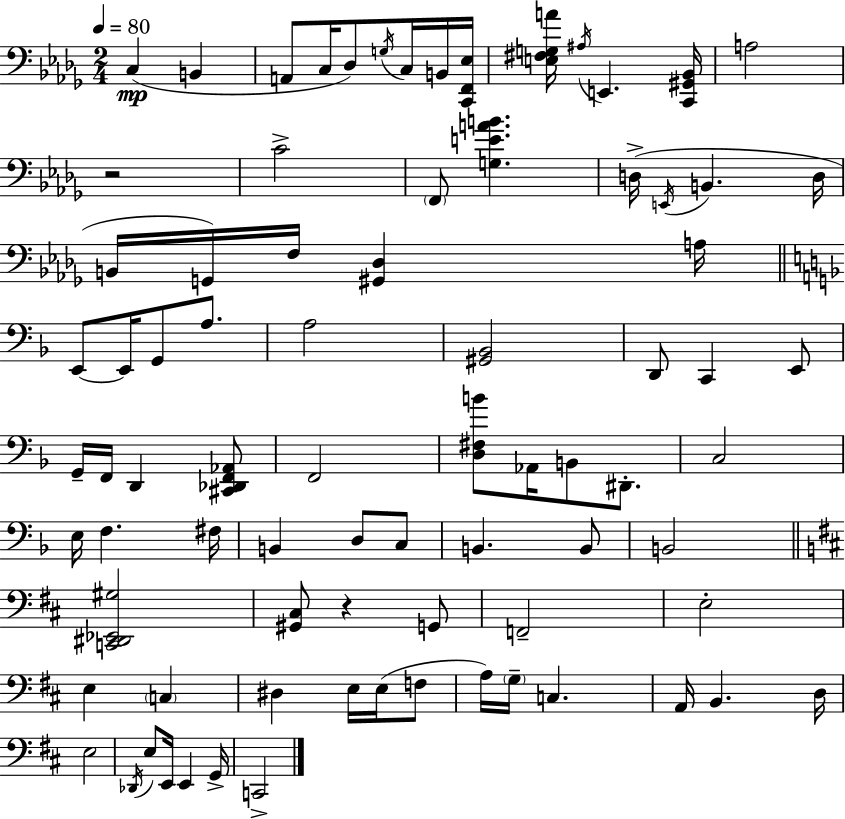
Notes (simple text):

C3/q B2/q A2/e C3/s Db3/e {G3/s} C3/s B2/s [C2,F2,Eb3]/s [E3,F#3,G3,A4]/s {A#3/s} E2/q. [C2,G#2,Bb2]/s A3/h R/h C4/h F2/e [G3,E4,A4,B4]/q. D3/s {E2/s} B2/q. D3/s B2/s G2/s F3/s [G#2,Db3]/q A3/s E2/e E2/s G2/e A3/e. A3/h [G#2,Bb2]/h D2/e C2/q E2/e G2/s F2/s D2/q [C#2,Db2,F2,Ab2]/e F2/h [D3,F#3,B4]/e Ab2/s B2/e D#2/e. C3/h E3/s F3/q. F#3/s B2/q D3/e C3/e B2/q. B2/e B2/h [C2,D#2,Eb2,G#3]/h [G#2,C#3]/e R/q G2/e F2/h E3/h E3/q C3/q D#3/q E3/s E3/s F3/e A3/s G3/s C3/q. A2/s B2/q. D3/s E3/h {Db2/s} E3/e E2/s E2/q G2/s C2/h